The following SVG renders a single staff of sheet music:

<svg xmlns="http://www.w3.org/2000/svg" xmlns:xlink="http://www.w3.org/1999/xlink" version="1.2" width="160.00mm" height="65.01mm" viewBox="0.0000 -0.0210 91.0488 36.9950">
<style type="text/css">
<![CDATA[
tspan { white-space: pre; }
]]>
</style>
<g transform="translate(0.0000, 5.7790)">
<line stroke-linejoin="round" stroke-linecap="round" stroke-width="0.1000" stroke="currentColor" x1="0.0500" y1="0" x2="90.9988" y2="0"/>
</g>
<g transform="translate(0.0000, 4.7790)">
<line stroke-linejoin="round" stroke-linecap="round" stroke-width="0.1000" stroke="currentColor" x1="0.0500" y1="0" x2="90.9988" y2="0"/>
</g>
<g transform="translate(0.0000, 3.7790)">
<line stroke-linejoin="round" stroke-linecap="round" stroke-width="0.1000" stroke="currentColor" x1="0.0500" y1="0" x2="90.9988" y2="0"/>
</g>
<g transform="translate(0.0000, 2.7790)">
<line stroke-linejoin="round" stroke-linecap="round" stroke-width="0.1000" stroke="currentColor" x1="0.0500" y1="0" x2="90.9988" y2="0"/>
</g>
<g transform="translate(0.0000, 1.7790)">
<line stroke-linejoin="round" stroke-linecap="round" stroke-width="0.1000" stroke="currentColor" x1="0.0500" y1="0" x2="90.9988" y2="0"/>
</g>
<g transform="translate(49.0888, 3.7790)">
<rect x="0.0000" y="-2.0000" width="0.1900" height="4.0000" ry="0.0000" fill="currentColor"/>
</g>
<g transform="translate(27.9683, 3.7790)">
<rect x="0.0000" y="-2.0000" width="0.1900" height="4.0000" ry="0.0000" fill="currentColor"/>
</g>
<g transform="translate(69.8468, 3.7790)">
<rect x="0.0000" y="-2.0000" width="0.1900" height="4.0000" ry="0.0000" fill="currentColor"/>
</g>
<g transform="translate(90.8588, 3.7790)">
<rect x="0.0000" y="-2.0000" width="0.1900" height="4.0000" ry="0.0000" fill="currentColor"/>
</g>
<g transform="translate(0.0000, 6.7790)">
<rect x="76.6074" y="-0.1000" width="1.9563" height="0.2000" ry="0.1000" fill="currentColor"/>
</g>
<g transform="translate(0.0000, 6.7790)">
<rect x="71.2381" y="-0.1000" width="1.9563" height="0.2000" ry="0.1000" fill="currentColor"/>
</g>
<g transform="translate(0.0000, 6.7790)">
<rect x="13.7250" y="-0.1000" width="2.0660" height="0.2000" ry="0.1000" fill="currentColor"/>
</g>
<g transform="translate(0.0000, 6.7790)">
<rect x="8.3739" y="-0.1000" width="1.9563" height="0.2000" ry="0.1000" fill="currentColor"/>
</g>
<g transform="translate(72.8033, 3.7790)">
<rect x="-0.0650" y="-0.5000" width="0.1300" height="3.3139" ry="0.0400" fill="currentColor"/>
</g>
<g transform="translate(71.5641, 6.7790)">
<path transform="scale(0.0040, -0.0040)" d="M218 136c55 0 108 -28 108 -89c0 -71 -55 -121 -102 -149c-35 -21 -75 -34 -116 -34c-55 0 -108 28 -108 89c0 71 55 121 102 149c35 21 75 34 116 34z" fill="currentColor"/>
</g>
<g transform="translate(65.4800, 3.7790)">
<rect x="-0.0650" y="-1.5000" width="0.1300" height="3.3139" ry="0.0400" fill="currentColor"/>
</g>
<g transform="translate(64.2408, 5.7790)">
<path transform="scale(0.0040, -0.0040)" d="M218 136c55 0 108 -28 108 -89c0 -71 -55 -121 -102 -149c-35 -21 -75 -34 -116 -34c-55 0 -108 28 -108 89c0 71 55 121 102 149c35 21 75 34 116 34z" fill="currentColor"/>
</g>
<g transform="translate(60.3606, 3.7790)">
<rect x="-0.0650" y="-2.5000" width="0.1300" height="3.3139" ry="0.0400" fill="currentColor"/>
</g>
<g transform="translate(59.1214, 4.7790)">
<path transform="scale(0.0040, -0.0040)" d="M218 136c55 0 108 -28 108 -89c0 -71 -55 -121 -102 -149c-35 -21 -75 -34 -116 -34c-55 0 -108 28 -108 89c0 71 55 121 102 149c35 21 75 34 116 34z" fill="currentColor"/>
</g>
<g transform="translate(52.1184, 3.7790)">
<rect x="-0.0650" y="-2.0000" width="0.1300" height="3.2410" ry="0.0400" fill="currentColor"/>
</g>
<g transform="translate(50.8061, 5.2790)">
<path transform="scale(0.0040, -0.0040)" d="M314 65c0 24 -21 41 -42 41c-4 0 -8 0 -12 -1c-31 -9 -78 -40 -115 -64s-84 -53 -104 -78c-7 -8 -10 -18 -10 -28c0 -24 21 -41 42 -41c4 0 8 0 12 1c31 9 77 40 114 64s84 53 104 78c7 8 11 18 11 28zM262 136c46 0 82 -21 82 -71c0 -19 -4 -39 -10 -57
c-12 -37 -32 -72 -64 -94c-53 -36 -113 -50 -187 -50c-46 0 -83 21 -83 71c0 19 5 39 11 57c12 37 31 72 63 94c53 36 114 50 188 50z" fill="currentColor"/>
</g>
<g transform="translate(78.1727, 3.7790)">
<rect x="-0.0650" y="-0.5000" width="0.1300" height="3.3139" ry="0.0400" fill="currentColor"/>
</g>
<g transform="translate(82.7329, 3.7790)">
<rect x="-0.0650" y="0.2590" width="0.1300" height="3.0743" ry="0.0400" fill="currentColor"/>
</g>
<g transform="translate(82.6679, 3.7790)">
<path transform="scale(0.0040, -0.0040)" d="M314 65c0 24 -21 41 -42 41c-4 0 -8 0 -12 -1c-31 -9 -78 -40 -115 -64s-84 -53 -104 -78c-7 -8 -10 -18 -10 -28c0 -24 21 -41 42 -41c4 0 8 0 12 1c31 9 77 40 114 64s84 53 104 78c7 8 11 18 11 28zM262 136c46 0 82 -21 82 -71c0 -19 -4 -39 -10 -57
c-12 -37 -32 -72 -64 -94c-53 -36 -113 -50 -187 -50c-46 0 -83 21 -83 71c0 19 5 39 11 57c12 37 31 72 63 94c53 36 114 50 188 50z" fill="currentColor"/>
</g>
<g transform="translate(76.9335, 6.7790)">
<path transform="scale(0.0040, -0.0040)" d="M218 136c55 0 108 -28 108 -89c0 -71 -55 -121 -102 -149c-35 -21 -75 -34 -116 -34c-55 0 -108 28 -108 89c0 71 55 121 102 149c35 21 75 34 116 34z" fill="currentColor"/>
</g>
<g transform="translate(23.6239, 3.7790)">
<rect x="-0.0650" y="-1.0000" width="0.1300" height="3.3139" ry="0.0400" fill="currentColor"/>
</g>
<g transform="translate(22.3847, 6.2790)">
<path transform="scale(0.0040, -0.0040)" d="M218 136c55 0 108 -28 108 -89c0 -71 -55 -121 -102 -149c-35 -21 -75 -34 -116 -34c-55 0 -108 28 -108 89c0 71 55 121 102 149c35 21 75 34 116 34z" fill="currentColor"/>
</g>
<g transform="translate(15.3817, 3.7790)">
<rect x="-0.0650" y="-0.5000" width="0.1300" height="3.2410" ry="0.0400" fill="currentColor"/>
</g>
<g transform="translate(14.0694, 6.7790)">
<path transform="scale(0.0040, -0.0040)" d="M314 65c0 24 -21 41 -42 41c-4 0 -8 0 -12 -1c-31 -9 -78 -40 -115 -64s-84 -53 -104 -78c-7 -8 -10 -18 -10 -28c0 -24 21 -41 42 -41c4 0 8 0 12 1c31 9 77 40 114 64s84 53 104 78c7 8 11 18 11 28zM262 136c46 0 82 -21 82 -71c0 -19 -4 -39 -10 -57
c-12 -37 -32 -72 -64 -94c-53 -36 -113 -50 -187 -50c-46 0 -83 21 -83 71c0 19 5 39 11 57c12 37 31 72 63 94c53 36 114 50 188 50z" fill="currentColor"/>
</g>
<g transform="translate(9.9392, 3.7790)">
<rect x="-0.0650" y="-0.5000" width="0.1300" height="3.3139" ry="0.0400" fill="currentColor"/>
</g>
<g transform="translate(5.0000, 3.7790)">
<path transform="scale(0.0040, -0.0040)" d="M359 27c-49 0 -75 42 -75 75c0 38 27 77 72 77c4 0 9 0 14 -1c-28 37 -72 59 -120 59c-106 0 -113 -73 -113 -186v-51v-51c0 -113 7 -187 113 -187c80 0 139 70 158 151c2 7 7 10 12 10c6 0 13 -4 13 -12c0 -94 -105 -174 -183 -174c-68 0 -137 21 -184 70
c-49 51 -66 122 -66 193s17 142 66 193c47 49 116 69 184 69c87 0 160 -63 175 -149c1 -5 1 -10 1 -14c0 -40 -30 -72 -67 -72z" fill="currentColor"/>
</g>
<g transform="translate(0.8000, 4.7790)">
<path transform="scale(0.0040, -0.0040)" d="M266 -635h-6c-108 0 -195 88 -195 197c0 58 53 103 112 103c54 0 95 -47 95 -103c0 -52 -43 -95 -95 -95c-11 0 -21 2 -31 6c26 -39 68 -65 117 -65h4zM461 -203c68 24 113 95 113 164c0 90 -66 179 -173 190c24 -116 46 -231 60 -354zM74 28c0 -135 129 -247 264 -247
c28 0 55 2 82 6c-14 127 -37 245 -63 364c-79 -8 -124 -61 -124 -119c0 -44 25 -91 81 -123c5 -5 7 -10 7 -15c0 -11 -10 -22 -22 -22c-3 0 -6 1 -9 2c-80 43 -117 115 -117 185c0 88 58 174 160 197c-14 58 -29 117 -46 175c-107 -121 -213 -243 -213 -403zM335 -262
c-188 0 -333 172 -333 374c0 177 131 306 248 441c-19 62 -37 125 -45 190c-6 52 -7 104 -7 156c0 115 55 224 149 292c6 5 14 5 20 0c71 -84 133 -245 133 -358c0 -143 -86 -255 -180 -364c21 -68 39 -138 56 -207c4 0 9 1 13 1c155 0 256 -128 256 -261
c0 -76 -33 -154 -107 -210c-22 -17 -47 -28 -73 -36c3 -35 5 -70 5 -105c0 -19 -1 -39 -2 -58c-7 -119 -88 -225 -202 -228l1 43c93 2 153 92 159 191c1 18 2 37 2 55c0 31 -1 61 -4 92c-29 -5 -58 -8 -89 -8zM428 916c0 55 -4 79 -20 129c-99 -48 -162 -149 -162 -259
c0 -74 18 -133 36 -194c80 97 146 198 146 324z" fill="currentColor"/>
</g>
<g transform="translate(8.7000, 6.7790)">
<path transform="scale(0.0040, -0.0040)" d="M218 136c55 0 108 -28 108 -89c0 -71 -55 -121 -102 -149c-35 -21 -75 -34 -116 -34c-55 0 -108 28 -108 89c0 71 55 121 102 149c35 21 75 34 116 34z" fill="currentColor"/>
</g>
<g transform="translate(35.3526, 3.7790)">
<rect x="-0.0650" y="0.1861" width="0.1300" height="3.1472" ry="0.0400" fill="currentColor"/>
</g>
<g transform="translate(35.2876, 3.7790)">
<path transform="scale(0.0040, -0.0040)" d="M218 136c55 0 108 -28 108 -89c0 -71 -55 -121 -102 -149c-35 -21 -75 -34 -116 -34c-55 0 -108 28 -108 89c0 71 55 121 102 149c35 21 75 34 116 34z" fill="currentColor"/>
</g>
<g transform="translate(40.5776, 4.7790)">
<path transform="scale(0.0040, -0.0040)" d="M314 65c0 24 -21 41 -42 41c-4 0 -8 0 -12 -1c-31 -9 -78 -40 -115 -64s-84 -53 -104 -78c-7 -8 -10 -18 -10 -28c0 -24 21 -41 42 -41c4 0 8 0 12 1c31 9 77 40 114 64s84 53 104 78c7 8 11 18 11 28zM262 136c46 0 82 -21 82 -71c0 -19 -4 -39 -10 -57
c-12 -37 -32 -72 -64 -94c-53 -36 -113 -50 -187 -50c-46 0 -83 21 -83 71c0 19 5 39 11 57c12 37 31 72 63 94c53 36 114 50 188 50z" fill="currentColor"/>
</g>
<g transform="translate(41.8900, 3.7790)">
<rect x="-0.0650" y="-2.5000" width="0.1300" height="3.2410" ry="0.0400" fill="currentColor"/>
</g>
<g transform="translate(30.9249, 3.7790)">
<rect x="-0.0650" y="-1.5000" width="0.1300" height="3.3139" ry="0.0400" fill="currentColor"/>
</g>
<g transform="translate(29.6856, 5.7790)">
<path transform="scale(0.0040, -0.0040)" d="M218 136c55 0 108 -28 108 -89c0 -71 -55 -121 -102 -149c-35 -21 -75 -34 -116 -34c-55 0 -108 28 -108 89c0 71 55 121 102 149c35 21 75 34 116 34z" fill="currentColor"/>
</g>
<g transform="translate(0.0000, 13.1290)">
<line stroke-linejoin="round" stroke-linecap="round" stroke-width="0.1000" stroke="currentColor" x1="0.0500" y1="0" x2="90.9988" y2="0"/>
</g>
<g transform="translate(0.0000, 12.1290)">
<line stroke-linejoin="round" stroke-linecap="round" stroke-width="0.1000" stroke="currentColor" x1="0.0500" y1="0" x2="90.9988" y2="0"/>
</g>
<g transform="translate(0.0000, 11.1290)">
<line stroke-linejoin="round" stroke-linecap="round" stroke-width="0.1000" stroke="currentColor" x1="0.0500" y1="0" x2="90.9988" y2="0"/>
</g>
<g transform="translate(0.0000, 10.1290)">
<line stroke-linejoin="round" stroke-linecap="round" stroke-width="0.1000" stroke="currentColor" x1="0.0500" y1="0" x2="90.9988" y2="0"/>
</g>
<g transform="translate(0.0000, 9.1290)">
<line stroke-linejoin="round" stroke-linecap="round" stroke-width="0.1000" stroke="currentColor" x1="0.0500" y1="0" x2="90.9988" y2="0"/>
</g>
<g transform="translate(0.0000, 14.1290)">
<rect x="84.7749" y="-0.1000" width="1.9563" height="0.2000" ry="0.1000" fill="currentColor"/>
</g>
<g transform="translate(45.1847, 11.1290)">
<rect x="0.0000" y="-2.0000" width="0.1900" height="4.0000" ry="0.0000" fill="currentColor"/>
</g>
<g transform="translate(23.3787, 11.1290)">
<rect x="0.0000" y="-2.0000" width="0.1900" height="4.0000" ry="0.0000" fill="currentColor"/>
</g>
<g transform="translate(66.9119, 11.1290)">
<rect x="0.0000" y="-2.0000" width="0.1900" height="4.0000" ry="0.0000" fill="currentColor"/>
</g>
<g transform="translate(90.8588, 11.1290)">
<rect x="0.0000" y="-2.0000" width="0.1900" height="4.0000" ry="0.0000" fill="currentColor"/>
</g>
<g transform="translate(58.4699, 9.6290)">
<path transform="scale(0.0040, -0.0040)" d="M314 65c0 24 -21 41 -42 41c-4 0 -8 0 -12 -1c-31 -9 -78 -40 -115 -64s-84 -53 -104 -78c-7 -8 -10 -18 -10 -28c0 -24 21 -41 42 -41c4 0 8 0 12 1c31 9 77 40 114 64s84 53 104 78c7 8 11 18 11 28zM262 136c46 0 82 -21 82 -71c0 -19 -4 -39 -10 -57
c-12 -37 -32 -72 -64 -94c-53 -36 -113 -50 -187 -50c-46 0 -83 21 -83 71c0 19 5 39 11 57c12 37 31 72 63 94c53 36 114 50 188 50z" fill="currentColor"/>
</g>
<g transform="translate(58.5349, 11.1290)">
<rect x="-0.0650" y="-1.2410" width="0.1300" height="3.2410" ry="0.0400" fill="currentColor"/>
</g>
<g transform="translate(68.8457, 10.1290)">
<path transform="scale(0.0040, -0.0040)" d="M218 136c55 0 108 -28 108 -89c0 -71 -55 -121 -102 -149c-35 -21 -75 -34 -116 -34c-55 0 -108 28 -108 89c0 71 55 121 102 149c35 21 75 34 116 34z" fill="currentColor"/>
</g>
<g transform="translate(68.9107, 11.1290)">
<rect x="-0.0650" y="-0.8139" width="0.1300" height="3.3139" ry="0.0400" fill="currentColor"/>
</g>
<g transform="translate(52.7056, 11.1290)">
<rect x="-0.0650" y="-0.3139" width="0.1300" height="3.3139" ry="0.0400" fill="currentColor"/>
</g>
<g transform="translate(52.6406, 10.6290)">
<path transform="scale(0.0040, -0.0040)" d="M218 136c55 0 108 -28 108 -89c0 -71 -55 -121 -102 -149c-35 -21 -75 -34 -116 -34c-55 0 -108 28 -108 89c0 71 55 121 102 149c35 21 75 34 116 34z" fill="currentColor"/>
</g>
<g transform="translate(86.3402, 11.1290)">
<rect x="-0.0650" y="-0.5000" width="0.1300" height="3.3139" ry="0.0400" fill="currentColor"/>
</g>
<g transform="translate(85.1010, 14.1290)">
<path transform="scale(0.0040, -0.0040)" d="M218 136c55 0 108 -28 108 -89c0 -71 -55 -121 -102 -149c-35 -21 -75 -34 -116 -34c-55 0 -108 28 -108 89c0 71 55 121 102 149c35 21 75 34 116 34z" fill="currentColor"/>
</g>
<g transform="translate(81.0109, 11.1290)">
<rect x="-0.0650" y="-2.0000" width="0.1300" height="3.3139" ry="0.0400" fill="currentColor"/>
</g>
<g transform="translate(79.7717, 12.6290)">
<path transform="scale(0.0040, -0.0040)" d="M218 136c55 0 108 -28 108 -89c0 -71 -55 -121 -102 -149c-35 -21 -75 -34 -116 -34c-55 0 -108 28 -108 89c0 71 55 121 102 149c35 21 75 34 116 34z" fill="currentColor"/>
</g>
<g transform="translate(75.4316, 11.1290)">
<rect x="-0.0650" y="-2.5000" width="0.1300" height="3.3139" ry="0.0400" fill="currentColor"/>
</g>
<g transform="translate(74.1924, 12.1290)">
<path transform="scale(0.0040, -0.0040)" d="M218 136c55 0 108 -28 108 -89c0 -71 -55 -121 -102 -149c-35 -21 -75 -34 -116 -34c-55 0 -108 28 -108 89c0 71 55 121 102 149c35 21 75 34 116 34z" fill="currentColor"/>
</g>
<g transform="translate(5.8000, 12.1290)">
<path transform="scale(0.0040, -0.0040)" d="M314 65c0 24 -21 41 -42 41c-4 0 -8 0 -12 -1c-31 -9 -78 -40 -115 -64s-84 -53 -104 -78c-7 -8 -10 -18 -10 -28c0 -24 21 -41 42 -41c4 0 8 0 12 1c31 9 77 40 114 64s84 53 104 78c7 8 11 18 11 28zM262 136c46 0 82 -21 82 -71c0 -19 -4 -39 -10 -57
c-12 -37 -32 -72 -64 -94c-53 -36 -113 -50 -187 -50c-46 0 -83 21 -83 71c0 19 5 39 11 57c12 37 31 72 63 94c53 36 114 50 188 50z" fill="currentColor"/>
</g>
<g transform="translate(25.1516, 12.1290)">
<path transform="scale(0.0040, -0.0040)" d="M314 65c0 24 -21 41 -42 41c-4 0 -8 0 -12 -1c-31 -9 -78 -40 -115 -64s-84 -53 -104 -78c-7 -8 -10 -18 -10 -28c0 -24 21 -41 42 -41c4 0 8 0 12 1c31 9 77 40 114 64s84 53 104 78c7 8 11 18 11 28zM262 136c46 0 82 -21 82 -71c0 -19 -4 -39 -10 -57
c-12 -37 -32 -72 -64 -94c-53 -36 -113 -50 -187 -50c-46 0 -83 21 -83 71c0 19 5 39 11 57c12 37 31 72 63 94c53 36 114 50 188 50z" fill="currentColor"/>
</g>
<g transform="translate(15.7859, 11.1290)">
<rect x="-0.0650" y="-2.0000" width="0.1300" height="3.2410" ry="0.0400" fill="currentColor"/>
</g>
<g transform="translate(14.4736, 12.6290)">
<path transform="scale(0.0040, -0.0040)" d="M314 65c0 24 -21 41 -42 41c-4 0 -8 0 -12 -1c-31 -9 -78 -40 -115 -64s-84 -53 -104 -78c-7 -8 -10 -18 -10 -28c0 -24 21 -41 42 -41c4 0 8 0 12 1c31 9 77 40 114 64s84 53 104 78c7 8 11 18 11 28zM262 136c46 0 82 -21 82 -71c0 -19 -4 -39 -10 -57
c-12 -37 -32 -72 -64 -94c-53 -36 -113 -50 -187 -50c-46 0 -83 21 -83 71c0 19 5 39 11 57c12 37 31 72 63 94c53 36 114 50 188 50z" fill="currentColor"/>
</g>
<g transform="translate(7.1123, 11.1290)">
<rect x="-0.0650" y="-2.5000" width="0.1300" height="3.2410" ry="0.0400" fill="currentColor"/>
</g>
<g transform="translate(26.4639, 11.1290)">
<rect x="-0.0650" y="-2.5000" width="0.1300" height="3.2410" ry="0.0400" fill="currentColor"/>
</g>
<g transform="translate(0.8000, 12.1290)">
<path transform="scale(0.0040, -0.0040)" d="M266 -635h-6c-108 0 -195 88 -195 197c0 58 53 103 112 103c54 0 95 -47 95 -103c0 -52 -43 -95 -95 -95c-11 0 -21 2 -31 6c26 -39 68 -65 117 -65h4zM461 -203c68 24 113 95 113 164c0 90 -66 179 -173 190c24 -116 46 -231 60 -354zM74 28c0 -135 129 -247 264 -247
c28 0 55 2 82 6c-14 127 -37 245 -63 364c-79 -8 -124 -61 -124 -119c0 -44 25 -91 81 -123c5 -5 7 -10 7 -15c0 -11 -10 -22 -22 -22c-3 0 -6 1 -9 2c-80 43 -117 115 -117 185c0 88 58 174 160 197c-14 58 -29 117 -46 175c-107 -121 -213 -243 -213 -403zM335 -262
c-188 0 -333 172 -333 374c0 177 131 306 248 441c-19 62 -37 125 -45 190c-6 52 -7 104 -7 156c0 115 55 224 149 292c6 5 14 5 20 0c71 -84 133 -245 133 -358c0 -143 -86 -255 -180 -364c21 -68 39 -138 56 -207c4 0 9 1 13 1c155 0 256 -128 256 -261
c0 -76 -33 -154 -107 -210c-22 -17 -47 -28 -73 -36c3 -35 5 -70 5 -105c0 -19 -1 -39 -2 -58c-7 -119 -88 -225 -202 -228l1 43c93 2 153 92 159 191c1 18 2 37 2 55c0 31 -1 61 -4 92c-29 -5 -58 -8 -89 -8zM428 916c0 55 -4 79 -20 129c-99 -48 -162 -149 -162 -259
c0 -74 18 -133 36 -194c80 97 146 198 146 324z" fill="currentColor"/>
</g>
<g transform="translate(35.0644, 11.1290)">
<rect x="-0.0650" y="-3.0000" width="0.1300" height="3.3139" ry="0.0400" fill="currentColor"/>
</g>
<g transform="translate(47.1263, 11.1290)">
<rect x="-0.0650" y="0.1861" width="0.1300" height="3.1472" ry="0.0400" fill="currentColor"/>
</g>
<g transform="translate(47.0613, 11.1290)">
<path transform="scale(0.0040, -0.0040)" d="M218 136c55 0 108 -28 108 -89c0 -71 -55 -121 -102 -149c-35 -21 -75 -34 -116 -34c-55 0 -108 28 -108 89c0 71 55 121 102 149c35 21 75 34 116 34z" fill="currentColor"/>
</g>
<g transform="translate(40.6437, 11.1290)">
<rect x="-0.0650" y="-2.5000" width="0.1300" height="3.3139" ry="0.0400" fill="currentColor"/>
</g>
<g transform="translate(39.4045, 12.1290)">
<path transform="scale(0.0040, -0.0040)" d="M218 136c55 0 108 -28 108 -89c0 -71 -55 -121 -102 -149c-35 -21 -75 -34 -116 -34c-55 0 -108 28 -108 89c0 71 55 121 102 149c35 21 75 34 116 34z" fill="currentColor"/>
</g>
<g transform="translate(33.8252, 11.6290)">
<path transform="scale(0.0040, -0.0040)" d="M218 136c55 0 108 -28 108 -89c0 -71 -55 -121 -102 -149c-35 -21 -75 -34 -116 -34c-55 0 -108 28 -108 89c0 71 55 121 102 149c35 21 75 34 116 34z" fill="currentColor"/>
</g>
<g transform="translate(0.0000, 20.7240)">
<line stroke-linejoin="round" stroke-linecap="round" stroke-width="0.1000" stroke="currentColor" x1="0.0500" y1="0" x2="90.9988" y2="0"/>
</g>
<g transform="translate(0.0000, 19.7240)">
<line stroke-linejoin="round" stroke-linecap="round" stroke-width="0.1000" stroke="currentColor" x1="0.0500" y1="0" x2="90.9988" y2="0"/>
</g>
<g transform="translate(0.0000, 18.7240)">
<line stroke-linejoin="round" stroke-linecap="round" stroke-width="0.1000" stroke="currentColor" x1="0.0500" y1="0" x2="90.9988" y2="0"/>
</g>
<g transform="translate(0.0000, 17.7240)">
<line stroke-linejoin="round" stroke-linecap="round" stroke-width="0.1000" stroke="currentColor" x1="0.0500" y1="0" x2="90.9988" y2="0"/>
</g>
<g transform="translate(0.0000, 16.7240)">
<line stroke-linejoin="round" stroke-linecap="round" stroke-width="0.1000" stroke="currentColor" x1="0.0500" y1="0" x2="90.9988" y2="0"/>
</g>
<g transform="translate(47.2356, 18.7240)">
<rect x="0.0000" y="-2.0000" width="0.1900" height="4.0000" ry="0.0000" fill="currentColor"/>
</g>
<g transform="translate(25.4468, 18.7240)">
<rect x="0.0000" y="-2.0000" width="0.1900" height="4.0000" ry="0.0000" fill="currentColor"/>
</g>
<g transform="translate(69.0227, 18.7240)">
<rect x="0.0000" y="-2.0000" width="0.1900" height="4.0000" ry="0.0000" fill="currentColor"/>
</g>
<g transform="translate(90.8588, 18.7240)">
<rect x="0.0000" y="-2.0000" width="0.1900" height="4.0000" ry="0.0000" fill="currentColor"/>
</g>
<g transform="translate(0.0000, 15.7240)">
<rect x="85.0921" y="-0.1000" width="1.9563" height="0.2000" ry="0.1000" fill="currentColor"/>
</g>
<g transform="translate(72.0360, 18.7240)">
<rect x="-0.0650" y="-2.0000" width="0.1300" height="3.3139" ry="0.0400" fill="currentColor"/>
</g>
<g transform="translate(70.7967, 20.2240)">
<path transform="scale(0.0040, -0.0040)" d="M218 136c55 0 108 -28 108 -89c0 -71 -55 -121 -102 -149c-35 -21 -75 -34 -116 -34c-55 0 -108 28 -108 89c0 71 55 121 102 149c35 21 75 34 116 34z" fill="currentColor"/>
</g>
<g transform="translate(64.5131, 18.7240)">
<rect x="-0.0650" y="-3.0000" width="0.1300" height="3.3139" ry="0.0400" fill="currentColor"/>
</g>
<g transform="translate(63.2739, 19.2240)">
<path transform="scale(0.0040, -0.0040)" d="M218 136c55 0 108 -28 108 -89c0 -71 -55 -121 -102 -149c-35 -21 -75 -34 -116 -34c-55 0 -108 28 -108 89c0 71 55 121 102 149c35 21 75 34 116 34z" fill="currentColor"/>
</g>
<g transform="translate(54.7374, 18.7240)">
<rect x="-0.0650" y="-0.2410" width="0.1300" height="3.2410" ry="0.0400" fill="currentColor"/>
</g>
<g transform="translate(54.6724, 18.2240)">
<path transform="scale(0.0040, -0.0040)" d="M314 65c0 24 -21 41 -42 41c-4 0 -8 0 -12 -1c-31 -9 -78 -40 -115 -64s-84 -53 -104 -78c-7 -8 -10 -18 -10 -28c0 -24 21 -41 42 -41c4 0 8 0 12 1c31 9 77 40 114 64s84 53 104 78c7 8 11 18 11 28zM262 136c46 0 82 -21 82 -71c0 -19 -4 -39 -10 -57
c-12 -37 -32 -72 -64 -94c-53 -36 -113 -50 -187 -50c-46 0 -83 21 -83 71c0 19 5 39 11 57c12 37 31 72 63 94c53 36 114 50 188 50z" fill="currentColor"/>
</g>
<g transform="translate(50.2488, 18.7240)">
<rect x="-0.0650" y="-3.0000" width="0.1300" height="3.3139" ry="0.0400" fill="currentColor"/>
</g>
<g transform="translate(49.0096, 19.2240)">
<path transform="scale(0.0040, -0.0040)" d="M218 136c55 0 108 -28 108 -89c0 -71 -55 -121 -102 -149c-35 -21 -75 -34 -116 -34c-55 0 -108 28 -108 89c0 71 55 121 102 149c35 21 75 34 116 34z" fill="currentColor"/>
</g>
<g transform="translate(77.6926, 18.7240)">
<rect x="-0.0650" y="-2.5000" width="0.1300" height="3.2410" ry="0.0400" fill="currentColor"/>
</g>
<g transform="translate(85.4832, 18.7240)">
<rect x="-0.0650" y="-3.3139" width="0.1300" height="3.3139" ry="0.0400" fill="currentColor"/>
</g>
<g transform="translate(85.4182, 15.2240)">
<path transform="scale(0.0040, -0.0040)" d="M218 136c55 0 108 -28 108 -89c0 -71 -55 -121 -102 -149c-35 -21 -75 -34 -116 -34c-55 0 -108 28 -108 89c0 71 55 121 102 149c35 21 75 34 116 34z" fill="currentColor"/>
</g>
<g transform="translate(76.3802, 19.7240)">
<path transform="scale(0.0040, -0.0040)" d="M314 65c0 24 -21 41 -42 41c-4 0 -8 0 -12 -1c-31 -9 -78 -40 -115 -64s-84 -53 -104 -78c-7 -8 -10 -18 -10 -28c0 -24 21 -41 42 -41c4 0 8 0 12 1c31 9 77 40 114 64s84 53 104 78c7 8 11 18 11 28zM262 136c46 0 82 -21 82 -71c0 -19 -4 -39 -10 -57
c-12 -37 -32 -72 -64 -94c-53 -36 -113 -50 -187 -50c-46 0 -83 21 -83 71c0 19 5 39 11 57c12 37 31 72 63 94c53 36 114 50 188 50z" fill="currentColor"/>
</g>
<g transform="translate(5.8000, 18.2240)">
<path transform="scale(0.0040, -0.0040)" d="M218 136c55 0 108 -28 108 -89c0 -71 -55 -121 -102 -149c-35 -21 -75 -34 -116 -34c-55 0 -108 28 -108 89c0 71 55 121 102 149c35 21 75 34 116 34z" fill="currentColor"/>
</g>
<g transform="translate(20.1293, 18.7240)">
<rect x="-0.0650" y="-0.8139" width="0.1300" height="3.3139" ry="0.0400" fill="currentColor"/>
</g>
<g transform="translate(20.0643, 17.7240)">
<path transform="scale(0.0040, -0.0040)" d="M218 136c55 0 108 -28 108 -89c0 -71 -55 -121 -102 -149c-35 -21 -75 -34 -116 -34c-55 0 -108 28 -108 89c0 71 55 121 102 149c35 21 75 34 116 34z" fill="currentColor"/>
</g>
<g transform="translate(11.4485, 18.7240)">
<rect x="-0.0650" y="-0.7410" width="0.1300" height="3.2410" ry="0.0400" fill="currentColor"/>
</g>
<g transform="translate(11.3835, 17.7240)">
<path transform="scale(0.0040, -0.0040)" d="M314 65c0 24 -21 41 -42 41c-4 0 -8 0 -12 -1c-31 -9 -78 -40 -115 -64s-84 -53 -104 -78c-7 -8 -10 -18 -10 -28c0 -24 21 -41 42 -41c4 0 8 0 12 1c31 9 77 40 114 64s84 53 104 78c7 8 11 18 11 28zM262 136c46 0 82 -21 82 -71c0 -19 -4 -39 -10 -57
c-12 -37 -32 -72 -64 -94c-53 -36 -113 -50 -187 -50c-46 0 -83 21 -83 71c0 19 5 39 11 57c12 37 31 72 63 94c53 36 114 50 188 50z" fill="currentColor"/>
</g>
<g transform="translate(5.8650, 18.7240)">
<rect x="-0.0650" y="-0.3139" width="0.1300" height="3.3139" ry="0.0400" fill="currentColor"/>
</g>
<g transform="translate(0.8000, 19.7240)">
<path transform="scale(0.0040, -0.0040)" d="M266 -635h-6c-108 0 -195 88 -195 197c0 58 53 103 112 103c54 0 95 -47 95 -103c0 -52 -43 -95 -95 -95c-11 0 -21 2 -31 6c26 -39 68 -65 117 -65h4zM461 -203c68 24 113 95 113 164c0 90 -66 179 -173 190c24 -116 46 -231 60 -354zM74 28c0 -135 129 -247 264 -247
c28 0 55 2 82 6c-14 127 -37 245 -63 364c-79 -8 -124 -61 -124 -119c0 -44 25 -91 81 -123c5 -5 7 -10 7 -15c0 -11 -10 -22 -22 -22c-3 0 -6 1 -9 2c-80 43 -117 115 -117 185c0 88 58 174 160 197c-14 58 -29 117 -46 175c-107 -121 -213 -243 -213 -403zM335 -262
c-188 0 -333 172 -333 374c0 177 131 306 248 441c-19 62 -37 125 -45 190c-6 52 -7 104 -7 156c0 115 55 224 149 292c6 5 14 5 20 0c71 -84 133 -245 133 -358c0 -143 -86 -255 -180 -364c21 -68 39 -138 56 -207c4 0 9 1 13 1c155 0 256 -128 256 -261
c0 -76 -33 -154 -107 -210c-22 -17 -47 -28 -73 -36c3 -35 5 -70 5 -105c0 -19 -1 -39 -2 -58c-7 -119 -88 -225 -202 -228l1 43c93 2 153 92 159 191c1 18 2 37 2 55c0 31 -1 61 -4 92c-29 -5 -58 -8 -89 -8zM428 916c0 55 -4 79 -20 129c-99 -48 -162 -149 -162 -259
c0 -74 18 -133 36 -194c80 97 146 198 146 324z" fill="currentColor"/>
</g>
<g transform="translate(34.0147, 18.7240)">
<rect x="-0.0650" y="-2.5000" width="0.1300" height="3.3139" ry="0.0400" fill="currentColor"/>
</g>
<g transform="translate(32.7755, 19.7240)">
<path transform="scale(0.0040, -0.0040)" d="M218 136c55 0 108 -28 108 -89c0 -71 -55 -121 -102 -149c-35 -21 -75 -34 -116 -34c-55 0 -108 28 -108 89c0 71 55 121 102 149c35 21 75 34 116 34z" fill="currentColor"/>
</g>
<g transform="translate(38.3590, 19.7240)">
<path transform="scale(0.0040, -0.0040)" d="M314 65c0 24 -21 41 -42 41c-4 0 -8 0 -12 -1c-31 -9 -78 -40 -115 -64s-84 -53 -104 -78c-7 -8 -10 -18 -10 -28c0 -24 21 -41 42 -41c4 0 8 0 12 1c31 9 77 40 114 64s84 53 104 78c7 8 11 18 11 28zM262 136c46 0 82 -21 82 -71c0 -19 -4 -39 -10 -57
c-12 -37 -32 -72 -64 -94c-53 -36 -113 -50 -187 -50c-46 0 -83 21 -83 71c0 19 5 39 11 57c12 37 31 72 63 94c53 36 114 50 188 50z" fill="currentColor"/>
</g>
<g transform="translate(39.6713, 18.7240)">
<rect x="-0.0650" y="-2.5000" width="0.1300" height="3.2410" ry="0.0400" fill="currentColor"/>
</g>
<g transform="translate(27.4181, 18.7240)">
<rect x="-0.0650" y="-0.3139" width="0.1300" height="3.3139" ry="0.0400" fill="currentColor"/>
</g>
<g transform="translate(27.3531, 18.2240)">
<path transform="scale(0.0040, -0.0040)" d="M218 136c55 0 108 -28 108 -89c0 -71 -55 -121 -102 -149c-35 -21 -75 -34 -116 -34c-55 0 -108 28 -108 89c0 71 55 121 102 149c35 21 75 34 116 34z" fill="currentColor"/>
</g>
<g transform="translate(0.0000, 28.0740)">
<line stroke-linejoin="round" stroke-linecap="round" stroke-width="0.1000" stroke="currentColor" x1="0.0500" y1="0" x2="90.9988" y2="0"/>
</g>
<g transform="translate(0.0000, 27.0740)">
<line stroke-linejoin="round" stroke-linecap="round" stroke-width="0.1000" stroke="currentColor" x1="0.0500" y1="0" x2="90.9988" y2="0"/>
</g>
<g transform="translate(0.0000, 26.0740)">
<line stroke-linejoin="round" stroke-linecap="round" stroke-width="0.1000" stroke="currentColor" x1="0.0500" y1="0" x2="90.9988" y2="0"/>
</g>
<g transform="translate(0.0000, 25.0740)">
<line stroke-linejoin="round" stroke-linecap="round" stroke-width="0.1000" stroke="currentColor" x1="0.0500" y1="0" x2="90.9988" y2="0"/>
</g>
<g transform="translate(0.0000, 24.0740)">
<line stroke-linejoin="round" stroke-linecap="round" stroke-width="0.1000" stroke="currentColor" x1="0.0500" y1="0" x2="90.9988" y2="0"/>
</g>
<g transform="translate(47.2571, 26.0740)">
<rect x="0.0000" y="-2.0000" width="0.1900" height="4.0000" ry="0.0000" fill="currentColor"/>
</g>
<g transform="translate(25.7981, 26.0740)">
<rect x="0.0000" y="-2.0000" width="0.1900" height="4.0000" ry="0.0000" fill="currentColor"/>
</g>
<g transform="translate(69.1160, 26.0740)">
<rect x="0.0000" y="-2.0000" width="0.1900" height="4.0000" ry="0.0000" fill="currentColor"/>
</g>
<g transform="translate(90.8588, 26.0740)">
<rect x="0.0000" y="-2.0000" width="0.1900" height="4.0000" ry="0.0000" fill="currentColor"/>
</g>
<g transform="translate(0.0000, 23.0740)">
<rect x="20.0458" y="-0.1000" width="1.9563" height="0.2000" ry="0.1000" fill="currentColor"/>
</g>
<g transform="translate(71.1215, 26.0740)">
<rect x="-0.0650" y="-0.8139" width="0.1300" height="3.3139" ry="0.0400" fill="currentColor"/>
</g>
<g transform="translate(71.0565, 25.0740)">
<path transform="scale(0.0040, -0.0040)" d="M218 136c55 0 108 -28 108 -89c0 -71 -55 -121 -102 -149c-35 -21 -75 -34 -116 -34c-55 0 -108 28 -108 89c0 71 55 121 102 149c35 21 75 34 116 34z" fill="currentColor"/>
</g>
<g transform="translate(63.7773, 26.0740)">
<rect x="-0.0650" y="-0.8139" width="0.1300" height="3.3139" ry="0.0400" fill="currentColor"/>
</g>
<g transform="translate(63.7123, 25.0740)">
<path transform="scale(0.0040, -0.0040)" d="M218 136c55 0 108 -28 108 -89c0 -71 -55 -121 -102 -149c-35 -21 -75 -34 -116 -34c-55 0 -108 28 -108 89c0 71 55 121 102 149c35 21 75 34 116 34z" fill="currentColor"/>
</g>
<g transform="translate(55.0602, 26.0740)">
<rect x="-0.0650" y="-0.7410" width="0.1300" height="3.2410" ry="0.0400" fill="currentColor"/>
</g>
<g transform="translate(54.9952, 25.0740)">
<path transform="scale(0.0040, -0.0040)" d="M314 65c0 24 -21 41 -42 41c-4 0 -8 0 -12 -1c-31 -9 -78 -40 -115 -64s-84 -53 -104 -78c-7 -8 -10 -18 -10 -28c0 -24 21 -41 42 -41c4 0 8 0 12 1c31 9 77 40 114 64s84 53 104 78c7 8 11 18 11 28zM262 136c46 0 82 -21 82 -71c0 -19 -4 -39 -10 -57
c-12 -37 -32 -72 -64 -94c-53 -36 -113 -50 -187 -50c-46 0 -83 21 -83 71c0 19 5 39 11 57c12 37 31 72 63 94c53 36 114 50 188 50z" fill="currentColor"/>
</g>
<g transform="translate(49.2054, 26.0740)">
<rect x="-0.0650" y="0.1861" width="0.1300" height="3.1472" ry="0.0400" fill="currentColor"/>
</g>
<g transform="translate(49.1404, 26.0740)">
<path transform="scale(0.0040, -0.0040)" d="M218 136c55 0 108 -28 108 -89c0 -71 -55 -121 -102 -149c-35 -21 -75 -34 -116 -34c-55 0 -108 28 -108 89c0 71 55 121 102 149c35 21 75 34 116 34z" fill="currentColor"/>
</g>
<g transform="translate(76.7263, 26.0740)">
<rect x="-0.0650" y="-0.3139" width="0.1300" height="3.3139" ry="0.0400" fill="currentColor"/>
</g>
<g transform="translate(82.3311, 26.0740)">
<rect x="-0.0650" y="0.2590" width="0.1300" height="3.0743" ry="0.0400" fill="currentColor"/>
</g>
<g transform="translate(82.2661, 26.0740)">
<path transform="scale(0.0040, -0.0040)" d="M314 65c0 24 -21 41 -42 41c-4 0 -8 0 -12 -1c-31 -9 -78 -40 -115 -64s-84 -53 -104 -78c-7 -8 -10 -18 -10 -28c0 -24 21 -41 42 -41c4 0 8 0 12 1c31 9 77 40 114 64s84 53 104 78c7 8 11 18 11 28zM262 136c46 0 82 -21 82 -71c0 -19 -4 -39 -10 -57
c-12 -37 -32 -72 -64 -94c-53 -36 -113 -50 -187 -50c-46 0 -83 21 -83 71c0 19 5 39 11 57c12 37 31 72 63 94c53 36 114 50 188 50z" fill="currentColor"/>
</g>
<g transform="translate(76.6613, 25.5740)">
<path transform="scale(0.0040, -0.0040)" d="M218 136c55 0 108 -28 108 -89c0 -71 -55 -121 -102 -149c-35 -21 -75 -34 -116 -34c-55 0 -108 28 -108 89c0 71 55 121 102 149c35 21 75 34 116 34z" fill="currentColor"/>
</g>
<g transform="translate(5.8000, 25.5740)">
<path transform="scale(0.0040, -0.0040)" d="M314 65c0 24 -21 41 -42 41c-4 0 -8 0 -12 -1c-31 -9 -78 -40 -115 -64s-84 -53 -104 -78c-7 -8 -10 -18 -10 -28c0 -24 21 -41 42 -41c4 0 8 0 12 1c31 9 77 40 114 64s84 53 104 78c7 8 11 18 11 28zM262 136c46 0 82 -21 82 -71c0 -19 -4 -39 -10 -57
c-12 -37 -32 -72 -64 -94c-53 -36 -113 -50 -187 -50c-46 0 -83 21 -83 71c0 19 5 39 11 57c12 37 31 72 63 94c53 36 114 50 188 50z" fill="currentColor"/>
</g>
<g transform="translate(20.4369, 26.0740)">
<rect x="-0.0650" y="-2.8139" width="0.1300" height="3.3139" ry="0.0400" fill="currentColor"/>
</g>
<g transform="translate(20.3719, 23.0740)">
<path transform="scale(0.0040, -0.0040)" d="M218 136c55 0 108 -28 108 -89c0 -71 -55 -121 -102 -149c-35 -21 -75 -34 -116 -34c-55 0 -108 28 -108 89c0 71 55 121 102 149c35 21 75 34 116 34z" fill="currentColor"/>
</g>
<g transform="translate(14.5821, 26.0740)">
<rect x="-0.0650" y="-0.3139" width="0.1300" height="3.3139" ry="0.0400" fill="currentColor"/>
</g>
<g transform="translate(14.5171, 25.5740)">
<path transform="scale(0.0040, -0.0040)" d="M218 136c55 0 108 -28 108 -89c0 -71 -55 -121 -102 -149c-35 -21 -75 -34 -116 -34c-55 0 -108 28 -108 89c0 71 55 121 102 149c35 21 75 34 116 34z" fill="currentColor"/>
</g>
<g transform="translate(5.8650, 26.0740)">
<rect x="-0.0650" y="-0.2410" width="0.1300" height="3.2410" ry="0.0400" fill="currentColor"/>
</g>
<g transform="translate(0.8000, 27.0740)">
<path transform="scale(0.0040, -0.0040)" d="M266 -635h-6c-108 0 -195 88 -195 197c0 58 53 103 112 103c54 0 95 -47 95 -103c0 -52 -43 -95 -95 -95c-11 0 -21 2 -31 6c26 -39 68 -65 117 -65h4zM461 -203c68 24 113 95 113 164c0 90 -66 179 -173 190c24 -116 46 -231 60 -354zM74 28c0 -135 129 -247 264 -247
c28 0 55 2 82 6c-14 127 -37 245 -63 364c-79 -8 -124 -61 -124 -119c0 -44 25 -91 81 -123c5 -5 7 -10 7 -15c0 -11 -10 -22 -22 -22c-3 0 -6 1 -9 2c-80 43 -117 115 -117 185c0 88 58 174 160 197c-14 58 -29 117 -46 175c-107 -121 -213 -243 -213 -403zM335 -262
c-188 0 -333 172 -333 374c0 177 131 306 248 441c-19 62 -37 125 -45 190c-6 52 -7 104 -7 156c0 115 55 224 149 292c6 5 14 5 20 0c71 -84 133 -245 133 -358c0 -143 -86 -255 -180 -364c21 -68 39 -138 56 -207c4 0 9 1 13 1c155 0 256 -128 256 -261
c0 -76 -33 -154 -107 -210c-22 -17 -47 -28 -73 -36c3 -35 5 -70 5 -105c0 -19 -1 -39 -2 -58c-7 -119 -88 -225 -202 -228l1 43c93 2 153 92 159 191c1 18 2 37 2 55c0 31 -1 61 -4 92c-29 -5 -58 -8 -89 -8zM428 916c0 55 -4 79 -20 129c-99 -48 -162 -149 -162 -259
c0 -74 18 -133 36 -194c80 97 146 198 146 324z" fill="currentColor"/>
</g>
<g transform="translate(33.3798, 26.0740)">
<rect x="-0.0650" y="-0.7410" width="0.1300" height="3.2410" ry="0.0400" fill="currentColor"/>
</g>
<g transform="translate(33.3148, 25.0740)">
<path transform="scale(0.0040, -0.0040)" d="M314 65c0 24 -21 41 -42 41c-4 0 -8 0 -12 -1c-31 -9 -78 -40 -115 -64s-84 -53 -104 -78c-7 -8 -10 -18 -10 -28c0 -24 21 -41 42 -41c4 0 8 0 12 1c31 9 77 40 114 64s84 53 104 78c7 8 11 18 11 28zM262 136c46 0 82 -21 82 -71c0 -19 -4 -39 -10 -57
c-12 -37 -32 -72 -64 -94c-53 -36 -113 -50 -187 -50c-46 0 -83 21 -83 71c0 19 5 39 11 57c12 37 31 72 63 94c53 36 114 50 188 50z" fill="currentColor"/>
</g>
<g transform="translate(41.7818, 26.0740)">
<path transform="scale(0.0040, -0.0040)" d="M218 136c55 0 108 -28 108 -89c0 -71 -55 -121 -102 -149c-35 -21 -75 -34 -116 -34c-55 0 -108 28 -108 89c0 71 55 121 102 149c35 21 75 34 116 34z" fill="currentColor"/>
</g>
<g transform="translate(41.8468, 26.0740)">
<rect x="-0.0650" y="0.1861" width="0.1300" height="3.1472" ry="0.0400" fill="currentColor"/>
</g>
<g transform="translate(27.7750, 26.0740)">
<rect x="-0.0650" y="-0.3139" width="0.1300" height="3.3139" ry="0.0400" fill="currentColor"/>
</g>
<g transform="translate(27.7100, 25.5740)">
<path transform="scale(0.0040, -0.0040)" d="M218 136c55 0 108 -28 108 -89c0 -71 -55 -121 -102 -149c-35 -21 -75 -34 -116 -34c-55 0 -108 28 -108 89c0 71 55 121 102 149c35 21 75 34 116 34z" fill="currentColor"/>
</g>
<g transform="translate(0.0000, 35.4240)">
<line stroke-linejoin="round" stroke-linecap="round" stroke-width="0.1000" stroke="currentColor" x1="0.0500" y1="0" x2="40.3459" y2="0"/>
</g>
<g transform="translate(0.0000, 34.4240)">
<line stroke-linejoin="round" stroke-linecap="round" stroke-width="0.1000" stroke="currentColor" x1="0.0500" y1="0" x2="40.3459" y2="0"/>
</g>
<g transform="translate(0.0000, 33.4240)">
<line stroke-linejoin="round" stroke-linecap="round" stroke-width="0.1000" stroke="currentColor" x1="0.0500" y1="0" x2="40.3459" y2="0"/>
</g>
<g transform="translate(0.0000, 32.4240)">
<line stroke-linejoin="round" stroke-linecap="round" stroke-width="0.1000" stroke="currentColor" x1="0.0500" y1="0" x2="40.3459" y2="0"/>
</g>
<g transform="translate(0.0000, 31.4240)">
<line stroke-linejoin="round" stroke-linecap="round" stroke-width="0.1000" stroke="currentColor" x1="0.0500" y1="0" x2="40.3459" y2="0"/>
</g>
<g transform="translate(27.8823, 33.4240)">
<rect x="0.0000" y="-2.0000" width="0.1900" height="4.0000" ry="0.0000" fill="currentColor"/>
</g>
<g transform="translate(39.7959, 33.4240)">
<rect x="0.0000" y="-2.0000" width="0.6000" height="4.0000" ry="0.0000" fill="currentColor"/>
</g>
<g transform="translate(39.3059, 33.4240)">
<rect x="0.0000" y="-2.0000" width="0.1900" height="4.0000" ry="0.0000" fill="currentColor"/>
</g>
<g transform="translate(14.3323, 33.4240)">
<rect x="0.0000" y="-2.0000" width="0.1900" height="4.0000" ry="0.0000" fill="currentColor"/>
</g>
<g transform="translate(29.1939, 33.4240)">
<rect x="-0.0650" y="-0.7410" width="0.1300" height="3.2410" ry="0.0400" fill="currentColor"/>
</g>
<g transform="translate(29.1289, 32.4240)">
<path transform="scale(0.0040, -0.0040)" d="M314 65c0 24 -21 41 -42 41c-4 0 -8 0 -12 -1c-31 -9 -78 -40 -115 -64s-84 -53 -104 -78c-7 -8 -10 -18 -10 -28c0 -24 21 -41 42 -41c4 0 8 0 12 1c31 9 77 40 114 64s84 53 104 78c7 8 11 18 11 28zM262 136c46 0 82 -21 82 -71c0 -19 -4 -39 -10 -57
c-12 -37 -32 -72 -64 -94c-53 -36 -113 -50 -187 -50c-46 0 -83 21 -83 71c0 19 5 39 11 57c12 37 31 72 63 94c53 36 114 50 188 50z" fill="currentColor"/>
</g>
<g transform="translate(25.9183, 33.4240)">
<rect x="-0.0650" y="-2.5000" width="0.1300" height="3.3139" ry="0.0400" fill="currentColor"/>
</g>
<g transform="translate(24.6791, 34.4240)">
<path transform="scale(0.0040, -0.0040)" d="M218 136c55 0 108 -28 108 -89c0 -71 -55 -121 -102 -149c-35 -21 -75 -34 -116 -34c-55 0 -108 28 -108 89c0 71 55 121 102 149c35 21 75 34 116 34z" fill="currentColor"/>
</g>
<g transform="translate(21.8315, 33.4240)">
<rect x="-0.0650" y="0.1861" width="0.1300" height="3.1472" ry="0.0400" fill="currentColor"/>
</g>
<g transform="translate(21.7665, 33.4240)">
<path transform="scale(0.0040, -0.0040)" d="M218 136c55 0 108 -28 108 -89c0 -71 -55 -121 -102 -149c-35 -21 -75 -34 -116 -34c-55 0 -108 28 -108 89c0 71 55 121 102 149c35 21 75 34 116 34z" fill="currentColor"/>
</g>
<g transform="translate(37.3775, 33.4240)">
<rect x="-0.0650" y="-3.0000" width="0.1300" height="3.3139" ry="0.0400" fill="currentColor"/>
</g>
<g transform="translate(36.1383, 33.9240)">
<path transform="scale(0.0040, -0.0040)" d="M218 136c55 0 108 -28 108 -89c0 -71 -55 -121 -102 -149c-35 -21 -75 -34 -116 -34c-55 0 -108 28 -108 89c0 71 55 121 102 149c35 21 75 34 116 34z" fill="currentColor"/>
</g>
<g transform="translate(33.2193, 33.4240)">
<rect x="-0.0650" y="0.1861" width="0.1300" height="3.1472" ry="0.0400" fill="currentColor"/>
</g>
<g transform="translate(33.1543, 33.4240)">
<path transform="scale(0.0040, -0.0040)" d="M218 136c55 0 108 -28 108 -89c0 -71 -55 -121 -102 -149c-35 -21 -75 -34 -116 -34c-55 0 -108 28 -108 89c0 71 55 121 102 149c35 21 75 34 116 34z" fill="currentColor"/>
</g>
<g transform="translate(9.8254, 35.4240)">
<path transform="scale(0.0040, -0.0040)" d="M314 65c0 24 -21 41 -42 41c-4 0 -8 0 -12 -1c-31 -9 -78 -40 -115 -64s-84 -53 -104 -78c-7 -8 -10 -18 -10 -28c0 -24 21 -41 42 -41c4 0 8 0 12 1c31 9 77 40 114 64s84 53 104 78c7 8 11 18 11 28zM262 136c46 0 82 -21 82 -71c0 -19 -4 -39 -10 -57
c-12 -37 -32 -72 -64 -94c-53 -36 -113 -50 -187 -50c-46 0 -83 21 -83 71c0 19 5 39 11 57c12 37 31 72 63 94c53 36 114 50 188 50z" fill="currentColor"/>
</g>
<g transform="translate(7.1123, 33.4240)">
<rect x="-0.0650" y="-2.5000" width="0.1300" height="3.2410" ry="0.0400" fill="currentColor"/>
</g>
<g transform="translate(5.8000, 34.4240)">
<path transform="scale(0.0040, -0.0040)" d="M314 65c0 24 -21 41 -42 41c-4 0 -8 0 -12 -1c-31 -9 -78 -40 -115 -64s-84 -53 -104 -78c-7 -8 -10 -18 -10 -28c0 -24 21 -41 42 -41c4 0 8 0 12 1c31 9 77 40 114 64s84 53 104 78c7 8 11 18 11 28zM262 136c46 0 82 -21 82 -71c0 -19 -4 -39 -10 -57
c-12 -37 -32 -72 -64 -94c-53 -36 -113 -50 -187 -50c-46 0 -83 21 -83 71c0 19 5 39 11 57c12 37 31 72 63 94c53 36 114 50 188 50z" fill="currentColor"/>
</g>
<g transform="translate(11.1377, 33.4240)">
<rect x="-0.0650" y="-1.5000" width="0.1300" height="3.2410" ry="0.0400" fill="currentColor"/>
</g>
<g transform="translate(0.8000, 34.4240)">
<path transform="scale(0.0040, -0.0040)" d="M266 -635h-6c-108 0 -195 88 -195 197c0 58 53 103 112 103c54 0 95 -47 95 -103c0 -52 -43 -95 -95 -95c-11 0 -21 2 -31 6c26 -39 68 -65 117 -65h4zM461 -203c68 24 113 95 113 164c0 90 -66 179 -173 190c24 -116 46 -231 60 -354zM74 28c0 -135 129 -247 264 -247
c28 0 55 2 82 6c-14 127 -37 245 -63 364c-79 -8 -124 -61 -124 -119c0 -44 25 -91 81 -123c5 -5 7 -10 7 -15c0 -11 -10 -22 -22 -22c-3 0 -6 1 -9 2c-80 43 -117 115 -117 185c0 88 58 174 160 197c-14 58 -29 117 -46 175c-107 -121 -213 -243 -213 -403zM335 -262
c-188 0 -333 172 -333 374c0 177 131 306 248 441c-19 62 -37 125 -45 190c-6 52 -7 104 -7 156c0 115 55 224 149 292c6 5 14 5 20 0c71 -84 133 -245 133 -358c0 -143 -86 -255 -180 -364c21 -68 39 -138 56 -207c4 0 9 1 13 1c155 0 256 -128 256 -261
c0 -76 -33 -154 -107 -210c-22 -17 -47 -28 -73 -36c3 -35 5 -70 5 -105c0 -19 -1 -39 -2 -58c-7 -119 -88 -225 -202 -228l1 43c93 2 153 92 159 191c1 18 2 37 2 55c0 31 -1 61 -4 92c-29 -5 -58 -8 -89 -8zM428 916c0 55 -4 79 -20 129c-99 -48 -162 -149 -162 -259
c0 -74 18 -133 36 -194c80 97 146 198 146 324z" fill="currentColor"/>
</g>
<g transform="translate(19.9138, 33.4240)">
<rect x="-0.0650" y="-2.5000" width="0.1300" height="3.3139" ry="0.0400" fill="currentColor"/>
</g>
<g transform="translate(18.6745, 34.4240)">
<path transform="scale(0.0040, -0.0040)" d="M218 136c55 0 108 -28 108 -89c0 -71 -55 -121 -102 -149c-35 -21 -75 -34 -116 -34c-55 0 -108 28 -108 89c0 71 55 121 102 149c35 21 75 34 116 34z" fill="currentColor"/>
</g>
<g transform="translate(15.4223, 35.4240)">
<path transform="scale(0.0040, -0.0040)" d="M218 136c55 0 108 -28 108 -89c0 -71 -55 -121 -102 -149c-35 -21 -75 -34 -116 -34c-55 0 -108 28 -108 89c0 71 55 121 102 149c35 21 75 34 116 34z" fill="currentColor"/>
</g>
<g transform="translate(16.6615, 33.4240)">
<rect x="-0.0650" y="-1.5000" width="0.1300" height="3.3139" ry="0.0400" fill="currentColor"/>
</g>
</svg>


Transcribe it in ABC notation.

X:1
T:
M:C
L:1/8
K:C
C2 C4 D2 | E2 B2 G4 | F4 G2 E2 | C2 C2 B4 |
G4 F4 | G4 A2 G2 | B2 c2 e4 | d2 G2 F2 C2 |
c2 d4 d2 | c2 G2 G4 | A2 c4 A2 | F2 G4 b2 |
c4 c2 a2 | c2 d4 B2 | B2 d4 d2 | d2 c2 B4 |
G4 E4 | E2 G2 B2 G2 | d4 B2 A2 |]